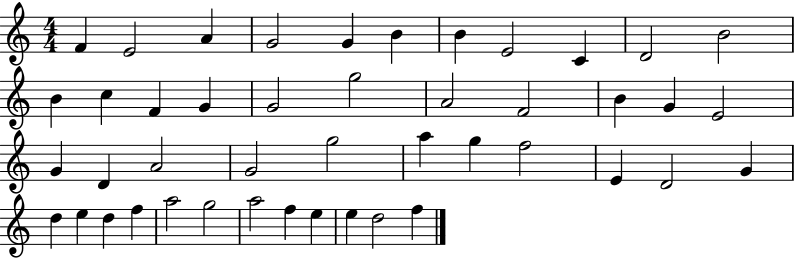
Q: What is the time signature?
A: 4/4